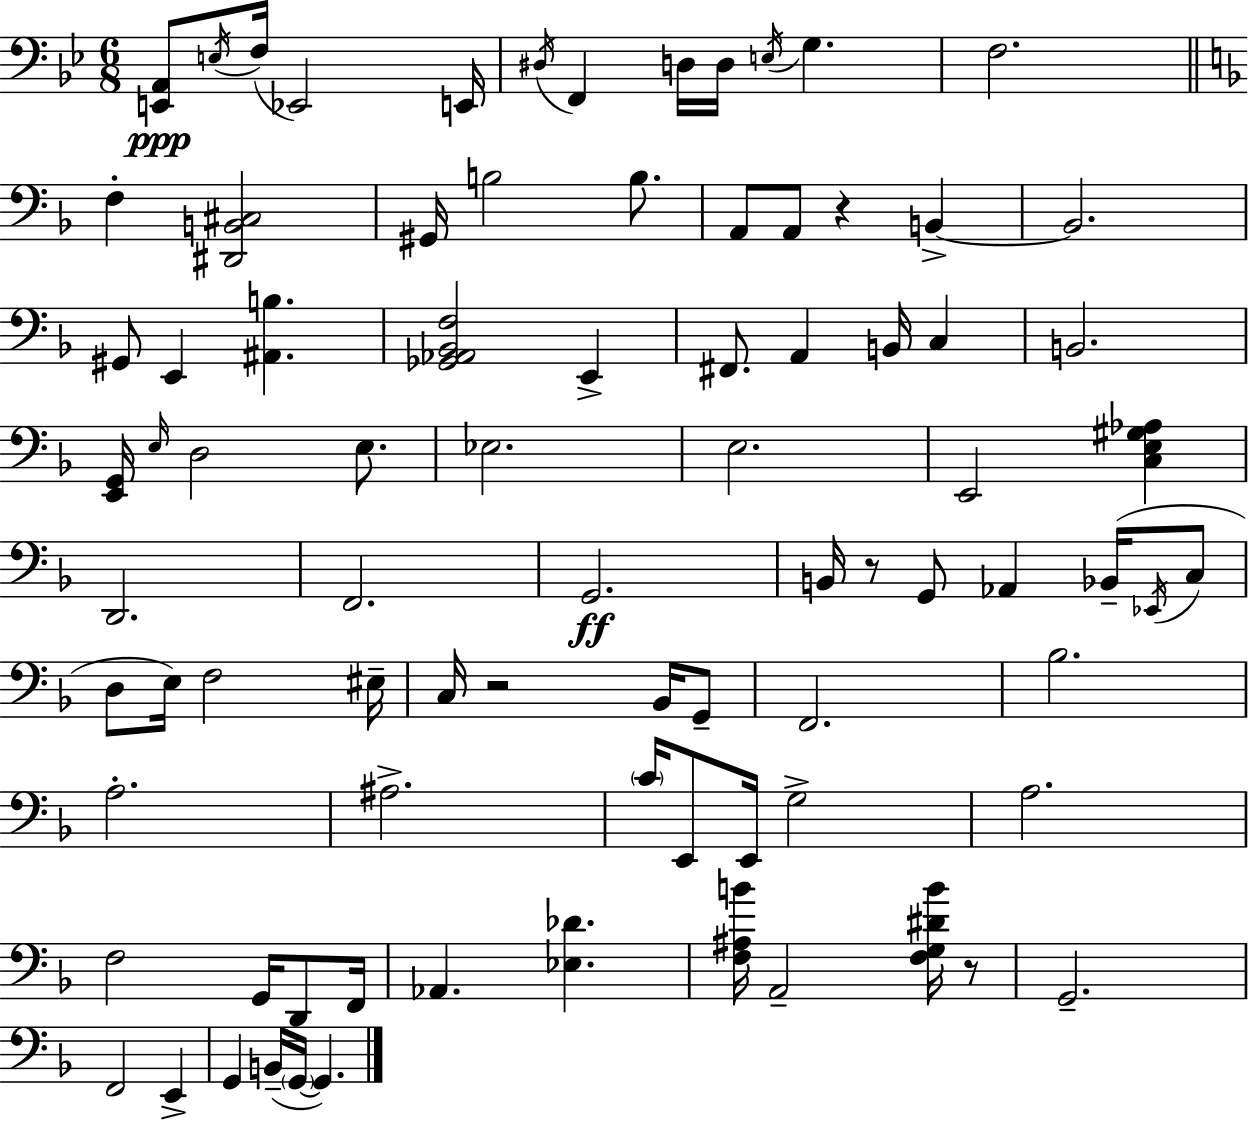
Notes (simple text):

[E2,A2]/e {E3/s} F3/s Eb2/h E2/s {D#3/s} F2/q D3/s D3/s {E3/s} G3/q. F3/h. F3/q [D#2,B2,C#3]/h G#2/s B3/h B3/e. A2/e A2/e R/q B2/q B2/h. G#2/e E2/q [A#2,B3]/q. [Gb2,Ab2,Bb2,F3]/h E2/q F#2/e. A2/q B2/s C3/q B2/h. [E2,G2]/s {E3/s} D3/h E3/e. Eb3/h. E3/h. E2/h [C3,E3,G#3,Ab3]/q D2/h. F2/h. G2/h. B2/s R/e G2/e Ab2/q Bb2/s {Eb2/s} C3/e D3/e E3/s F3/h E#3/s C3/s R/h Bb2/s G2/e F2/h. Bb3/h. A3/h. A#3/h. C4/s E2/e E2/s G3/h A3/h. F3/h G2/s D2/e F2/s Ab2/q. [Eb3,Db4]/q. [F3,A#3,B4]/s A2/h [F3,G3,D#4,B4]/s R/e G2/h. F2/h E2/q G2/q B2/s G2/s G2/q.